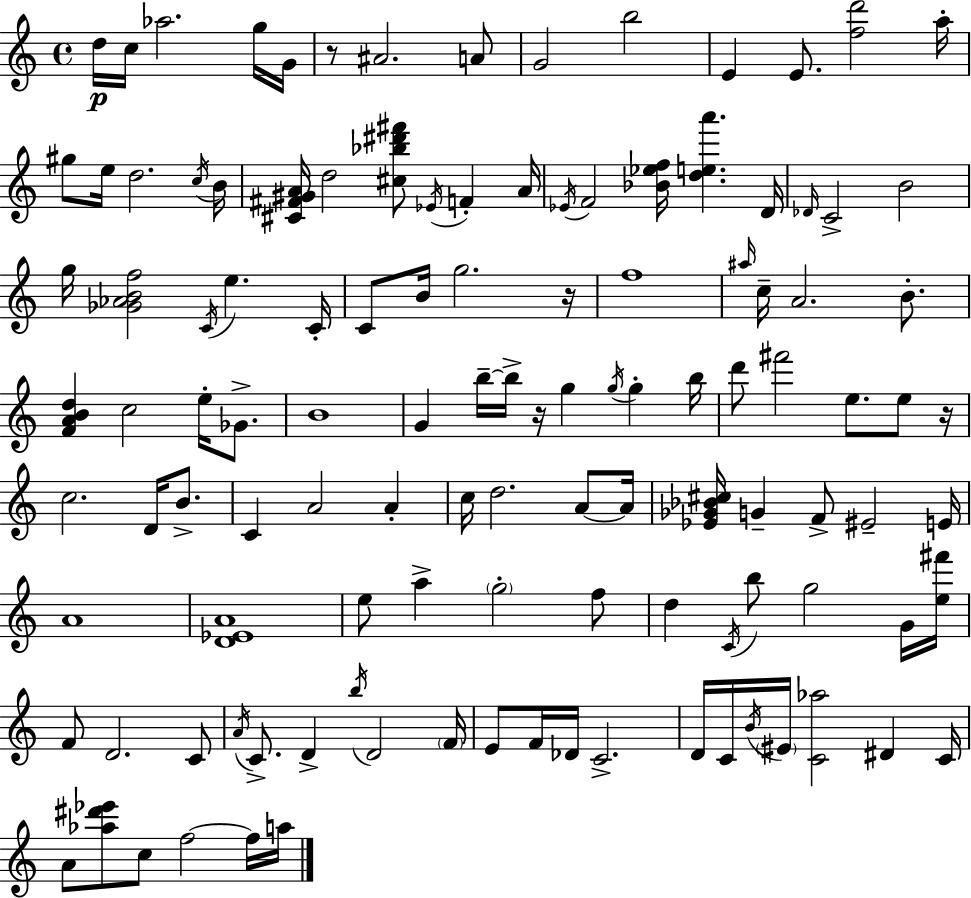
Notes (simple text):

D5/s C5/s Ab5/h. G5/s G4/s R/e A#4/h. A4/e G4/h B5/h E4/q E4/e. [F5,D6]/h A5/s G#5/e E5/s D5/h. {C5/s} B4/s [C#4,F#4,G#4,A4]/s D5/h [C#5,Bb5,D#6,F#6]/e {Eb4/s} F4/q A4/s {Eb4/s} F4/h [Bb4,Eb5,F5]/s [D5,E5,A6]/q. D4/s {Db4/s} C4/h B4/h G5/s [Gb4,Ab4,B4,F5]/h {C4/s} E5/q. C4/s C4/e B4/s G5/h. R/s F5/w {A#5/s} C5/s A4/h. B4/e. [F4,A4,B4,D5]/q C5/h E5/s Gb4/e. B4/w G4/q B5/s B5/s R/s G5/q {G5/s} G5/q B5/s D6/e F#6/h E5/e. E5/e R/s C5/h. D4/s B4/e. C4/q A4/h A4/q C5/s D5/h. A4/e A4/s [Eb4,Gb4,Bb4,C#5]/s G4/q F4/e E#4/h E4/s A4/w [D4,Eb4,A4]/w E5/e A5/q G5/h F5/e D5/q {C4/s} B5/e G5/h G4/s [E5,F#6]/s F4/e D4/h. C4/e {A4/s} C4/e. D4/q {B5/s} D4/h F4/s E4/e F4/s Db4/s C4/h. D4/s C4/s {B4/s} E#4/s [C4,Ab5]/h D#4/q C4/s A4/e [Ab5,D#6,Eb6]/e C5/e F5/h F5/s A5/s